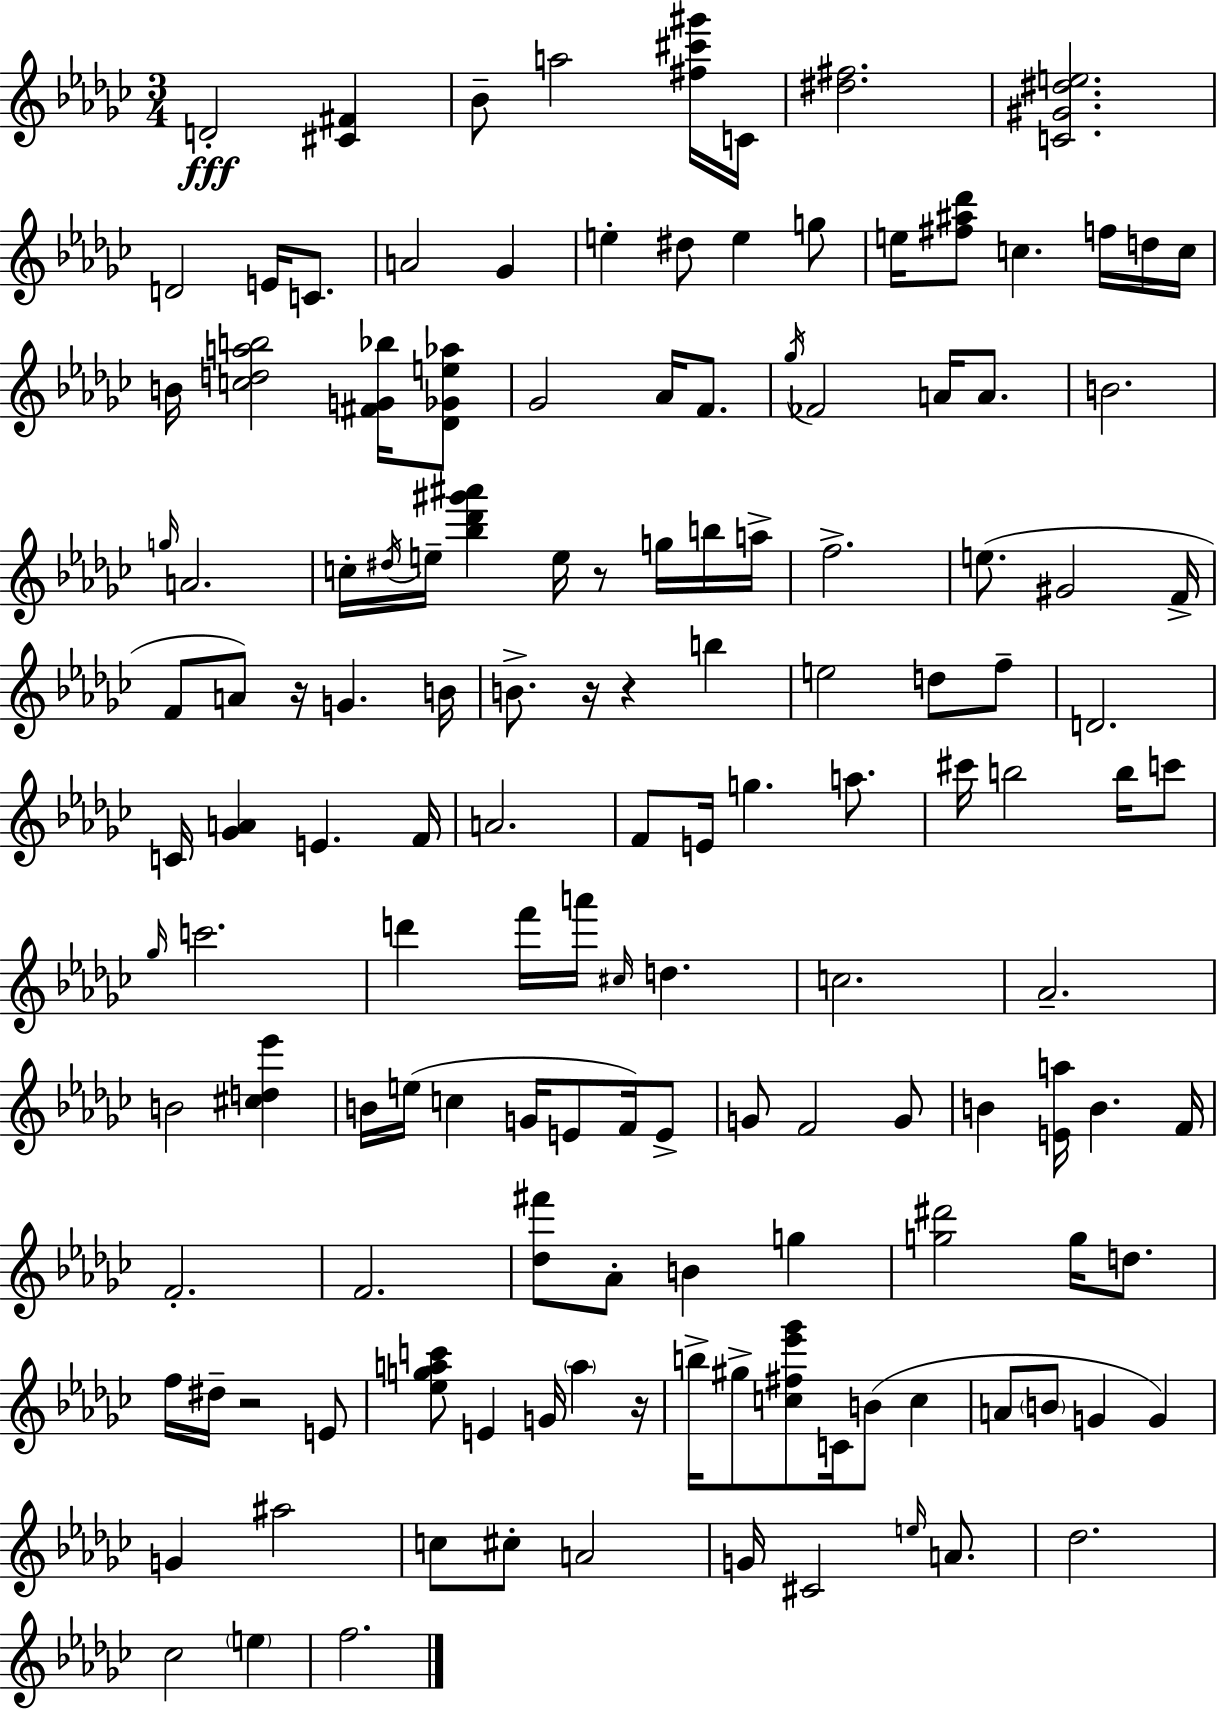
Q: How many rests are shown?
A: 6